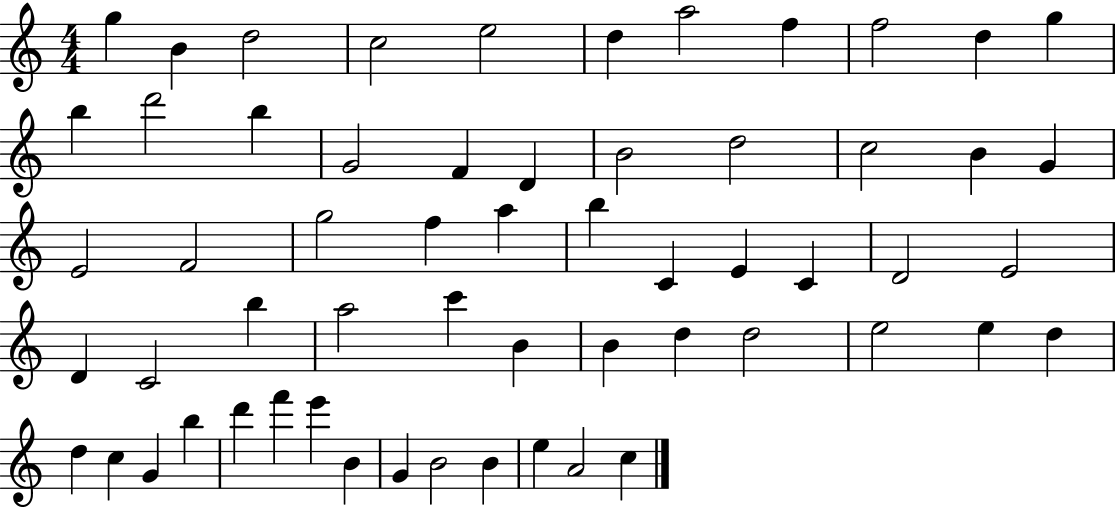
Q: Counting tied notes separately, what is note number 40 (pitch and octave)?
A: B4